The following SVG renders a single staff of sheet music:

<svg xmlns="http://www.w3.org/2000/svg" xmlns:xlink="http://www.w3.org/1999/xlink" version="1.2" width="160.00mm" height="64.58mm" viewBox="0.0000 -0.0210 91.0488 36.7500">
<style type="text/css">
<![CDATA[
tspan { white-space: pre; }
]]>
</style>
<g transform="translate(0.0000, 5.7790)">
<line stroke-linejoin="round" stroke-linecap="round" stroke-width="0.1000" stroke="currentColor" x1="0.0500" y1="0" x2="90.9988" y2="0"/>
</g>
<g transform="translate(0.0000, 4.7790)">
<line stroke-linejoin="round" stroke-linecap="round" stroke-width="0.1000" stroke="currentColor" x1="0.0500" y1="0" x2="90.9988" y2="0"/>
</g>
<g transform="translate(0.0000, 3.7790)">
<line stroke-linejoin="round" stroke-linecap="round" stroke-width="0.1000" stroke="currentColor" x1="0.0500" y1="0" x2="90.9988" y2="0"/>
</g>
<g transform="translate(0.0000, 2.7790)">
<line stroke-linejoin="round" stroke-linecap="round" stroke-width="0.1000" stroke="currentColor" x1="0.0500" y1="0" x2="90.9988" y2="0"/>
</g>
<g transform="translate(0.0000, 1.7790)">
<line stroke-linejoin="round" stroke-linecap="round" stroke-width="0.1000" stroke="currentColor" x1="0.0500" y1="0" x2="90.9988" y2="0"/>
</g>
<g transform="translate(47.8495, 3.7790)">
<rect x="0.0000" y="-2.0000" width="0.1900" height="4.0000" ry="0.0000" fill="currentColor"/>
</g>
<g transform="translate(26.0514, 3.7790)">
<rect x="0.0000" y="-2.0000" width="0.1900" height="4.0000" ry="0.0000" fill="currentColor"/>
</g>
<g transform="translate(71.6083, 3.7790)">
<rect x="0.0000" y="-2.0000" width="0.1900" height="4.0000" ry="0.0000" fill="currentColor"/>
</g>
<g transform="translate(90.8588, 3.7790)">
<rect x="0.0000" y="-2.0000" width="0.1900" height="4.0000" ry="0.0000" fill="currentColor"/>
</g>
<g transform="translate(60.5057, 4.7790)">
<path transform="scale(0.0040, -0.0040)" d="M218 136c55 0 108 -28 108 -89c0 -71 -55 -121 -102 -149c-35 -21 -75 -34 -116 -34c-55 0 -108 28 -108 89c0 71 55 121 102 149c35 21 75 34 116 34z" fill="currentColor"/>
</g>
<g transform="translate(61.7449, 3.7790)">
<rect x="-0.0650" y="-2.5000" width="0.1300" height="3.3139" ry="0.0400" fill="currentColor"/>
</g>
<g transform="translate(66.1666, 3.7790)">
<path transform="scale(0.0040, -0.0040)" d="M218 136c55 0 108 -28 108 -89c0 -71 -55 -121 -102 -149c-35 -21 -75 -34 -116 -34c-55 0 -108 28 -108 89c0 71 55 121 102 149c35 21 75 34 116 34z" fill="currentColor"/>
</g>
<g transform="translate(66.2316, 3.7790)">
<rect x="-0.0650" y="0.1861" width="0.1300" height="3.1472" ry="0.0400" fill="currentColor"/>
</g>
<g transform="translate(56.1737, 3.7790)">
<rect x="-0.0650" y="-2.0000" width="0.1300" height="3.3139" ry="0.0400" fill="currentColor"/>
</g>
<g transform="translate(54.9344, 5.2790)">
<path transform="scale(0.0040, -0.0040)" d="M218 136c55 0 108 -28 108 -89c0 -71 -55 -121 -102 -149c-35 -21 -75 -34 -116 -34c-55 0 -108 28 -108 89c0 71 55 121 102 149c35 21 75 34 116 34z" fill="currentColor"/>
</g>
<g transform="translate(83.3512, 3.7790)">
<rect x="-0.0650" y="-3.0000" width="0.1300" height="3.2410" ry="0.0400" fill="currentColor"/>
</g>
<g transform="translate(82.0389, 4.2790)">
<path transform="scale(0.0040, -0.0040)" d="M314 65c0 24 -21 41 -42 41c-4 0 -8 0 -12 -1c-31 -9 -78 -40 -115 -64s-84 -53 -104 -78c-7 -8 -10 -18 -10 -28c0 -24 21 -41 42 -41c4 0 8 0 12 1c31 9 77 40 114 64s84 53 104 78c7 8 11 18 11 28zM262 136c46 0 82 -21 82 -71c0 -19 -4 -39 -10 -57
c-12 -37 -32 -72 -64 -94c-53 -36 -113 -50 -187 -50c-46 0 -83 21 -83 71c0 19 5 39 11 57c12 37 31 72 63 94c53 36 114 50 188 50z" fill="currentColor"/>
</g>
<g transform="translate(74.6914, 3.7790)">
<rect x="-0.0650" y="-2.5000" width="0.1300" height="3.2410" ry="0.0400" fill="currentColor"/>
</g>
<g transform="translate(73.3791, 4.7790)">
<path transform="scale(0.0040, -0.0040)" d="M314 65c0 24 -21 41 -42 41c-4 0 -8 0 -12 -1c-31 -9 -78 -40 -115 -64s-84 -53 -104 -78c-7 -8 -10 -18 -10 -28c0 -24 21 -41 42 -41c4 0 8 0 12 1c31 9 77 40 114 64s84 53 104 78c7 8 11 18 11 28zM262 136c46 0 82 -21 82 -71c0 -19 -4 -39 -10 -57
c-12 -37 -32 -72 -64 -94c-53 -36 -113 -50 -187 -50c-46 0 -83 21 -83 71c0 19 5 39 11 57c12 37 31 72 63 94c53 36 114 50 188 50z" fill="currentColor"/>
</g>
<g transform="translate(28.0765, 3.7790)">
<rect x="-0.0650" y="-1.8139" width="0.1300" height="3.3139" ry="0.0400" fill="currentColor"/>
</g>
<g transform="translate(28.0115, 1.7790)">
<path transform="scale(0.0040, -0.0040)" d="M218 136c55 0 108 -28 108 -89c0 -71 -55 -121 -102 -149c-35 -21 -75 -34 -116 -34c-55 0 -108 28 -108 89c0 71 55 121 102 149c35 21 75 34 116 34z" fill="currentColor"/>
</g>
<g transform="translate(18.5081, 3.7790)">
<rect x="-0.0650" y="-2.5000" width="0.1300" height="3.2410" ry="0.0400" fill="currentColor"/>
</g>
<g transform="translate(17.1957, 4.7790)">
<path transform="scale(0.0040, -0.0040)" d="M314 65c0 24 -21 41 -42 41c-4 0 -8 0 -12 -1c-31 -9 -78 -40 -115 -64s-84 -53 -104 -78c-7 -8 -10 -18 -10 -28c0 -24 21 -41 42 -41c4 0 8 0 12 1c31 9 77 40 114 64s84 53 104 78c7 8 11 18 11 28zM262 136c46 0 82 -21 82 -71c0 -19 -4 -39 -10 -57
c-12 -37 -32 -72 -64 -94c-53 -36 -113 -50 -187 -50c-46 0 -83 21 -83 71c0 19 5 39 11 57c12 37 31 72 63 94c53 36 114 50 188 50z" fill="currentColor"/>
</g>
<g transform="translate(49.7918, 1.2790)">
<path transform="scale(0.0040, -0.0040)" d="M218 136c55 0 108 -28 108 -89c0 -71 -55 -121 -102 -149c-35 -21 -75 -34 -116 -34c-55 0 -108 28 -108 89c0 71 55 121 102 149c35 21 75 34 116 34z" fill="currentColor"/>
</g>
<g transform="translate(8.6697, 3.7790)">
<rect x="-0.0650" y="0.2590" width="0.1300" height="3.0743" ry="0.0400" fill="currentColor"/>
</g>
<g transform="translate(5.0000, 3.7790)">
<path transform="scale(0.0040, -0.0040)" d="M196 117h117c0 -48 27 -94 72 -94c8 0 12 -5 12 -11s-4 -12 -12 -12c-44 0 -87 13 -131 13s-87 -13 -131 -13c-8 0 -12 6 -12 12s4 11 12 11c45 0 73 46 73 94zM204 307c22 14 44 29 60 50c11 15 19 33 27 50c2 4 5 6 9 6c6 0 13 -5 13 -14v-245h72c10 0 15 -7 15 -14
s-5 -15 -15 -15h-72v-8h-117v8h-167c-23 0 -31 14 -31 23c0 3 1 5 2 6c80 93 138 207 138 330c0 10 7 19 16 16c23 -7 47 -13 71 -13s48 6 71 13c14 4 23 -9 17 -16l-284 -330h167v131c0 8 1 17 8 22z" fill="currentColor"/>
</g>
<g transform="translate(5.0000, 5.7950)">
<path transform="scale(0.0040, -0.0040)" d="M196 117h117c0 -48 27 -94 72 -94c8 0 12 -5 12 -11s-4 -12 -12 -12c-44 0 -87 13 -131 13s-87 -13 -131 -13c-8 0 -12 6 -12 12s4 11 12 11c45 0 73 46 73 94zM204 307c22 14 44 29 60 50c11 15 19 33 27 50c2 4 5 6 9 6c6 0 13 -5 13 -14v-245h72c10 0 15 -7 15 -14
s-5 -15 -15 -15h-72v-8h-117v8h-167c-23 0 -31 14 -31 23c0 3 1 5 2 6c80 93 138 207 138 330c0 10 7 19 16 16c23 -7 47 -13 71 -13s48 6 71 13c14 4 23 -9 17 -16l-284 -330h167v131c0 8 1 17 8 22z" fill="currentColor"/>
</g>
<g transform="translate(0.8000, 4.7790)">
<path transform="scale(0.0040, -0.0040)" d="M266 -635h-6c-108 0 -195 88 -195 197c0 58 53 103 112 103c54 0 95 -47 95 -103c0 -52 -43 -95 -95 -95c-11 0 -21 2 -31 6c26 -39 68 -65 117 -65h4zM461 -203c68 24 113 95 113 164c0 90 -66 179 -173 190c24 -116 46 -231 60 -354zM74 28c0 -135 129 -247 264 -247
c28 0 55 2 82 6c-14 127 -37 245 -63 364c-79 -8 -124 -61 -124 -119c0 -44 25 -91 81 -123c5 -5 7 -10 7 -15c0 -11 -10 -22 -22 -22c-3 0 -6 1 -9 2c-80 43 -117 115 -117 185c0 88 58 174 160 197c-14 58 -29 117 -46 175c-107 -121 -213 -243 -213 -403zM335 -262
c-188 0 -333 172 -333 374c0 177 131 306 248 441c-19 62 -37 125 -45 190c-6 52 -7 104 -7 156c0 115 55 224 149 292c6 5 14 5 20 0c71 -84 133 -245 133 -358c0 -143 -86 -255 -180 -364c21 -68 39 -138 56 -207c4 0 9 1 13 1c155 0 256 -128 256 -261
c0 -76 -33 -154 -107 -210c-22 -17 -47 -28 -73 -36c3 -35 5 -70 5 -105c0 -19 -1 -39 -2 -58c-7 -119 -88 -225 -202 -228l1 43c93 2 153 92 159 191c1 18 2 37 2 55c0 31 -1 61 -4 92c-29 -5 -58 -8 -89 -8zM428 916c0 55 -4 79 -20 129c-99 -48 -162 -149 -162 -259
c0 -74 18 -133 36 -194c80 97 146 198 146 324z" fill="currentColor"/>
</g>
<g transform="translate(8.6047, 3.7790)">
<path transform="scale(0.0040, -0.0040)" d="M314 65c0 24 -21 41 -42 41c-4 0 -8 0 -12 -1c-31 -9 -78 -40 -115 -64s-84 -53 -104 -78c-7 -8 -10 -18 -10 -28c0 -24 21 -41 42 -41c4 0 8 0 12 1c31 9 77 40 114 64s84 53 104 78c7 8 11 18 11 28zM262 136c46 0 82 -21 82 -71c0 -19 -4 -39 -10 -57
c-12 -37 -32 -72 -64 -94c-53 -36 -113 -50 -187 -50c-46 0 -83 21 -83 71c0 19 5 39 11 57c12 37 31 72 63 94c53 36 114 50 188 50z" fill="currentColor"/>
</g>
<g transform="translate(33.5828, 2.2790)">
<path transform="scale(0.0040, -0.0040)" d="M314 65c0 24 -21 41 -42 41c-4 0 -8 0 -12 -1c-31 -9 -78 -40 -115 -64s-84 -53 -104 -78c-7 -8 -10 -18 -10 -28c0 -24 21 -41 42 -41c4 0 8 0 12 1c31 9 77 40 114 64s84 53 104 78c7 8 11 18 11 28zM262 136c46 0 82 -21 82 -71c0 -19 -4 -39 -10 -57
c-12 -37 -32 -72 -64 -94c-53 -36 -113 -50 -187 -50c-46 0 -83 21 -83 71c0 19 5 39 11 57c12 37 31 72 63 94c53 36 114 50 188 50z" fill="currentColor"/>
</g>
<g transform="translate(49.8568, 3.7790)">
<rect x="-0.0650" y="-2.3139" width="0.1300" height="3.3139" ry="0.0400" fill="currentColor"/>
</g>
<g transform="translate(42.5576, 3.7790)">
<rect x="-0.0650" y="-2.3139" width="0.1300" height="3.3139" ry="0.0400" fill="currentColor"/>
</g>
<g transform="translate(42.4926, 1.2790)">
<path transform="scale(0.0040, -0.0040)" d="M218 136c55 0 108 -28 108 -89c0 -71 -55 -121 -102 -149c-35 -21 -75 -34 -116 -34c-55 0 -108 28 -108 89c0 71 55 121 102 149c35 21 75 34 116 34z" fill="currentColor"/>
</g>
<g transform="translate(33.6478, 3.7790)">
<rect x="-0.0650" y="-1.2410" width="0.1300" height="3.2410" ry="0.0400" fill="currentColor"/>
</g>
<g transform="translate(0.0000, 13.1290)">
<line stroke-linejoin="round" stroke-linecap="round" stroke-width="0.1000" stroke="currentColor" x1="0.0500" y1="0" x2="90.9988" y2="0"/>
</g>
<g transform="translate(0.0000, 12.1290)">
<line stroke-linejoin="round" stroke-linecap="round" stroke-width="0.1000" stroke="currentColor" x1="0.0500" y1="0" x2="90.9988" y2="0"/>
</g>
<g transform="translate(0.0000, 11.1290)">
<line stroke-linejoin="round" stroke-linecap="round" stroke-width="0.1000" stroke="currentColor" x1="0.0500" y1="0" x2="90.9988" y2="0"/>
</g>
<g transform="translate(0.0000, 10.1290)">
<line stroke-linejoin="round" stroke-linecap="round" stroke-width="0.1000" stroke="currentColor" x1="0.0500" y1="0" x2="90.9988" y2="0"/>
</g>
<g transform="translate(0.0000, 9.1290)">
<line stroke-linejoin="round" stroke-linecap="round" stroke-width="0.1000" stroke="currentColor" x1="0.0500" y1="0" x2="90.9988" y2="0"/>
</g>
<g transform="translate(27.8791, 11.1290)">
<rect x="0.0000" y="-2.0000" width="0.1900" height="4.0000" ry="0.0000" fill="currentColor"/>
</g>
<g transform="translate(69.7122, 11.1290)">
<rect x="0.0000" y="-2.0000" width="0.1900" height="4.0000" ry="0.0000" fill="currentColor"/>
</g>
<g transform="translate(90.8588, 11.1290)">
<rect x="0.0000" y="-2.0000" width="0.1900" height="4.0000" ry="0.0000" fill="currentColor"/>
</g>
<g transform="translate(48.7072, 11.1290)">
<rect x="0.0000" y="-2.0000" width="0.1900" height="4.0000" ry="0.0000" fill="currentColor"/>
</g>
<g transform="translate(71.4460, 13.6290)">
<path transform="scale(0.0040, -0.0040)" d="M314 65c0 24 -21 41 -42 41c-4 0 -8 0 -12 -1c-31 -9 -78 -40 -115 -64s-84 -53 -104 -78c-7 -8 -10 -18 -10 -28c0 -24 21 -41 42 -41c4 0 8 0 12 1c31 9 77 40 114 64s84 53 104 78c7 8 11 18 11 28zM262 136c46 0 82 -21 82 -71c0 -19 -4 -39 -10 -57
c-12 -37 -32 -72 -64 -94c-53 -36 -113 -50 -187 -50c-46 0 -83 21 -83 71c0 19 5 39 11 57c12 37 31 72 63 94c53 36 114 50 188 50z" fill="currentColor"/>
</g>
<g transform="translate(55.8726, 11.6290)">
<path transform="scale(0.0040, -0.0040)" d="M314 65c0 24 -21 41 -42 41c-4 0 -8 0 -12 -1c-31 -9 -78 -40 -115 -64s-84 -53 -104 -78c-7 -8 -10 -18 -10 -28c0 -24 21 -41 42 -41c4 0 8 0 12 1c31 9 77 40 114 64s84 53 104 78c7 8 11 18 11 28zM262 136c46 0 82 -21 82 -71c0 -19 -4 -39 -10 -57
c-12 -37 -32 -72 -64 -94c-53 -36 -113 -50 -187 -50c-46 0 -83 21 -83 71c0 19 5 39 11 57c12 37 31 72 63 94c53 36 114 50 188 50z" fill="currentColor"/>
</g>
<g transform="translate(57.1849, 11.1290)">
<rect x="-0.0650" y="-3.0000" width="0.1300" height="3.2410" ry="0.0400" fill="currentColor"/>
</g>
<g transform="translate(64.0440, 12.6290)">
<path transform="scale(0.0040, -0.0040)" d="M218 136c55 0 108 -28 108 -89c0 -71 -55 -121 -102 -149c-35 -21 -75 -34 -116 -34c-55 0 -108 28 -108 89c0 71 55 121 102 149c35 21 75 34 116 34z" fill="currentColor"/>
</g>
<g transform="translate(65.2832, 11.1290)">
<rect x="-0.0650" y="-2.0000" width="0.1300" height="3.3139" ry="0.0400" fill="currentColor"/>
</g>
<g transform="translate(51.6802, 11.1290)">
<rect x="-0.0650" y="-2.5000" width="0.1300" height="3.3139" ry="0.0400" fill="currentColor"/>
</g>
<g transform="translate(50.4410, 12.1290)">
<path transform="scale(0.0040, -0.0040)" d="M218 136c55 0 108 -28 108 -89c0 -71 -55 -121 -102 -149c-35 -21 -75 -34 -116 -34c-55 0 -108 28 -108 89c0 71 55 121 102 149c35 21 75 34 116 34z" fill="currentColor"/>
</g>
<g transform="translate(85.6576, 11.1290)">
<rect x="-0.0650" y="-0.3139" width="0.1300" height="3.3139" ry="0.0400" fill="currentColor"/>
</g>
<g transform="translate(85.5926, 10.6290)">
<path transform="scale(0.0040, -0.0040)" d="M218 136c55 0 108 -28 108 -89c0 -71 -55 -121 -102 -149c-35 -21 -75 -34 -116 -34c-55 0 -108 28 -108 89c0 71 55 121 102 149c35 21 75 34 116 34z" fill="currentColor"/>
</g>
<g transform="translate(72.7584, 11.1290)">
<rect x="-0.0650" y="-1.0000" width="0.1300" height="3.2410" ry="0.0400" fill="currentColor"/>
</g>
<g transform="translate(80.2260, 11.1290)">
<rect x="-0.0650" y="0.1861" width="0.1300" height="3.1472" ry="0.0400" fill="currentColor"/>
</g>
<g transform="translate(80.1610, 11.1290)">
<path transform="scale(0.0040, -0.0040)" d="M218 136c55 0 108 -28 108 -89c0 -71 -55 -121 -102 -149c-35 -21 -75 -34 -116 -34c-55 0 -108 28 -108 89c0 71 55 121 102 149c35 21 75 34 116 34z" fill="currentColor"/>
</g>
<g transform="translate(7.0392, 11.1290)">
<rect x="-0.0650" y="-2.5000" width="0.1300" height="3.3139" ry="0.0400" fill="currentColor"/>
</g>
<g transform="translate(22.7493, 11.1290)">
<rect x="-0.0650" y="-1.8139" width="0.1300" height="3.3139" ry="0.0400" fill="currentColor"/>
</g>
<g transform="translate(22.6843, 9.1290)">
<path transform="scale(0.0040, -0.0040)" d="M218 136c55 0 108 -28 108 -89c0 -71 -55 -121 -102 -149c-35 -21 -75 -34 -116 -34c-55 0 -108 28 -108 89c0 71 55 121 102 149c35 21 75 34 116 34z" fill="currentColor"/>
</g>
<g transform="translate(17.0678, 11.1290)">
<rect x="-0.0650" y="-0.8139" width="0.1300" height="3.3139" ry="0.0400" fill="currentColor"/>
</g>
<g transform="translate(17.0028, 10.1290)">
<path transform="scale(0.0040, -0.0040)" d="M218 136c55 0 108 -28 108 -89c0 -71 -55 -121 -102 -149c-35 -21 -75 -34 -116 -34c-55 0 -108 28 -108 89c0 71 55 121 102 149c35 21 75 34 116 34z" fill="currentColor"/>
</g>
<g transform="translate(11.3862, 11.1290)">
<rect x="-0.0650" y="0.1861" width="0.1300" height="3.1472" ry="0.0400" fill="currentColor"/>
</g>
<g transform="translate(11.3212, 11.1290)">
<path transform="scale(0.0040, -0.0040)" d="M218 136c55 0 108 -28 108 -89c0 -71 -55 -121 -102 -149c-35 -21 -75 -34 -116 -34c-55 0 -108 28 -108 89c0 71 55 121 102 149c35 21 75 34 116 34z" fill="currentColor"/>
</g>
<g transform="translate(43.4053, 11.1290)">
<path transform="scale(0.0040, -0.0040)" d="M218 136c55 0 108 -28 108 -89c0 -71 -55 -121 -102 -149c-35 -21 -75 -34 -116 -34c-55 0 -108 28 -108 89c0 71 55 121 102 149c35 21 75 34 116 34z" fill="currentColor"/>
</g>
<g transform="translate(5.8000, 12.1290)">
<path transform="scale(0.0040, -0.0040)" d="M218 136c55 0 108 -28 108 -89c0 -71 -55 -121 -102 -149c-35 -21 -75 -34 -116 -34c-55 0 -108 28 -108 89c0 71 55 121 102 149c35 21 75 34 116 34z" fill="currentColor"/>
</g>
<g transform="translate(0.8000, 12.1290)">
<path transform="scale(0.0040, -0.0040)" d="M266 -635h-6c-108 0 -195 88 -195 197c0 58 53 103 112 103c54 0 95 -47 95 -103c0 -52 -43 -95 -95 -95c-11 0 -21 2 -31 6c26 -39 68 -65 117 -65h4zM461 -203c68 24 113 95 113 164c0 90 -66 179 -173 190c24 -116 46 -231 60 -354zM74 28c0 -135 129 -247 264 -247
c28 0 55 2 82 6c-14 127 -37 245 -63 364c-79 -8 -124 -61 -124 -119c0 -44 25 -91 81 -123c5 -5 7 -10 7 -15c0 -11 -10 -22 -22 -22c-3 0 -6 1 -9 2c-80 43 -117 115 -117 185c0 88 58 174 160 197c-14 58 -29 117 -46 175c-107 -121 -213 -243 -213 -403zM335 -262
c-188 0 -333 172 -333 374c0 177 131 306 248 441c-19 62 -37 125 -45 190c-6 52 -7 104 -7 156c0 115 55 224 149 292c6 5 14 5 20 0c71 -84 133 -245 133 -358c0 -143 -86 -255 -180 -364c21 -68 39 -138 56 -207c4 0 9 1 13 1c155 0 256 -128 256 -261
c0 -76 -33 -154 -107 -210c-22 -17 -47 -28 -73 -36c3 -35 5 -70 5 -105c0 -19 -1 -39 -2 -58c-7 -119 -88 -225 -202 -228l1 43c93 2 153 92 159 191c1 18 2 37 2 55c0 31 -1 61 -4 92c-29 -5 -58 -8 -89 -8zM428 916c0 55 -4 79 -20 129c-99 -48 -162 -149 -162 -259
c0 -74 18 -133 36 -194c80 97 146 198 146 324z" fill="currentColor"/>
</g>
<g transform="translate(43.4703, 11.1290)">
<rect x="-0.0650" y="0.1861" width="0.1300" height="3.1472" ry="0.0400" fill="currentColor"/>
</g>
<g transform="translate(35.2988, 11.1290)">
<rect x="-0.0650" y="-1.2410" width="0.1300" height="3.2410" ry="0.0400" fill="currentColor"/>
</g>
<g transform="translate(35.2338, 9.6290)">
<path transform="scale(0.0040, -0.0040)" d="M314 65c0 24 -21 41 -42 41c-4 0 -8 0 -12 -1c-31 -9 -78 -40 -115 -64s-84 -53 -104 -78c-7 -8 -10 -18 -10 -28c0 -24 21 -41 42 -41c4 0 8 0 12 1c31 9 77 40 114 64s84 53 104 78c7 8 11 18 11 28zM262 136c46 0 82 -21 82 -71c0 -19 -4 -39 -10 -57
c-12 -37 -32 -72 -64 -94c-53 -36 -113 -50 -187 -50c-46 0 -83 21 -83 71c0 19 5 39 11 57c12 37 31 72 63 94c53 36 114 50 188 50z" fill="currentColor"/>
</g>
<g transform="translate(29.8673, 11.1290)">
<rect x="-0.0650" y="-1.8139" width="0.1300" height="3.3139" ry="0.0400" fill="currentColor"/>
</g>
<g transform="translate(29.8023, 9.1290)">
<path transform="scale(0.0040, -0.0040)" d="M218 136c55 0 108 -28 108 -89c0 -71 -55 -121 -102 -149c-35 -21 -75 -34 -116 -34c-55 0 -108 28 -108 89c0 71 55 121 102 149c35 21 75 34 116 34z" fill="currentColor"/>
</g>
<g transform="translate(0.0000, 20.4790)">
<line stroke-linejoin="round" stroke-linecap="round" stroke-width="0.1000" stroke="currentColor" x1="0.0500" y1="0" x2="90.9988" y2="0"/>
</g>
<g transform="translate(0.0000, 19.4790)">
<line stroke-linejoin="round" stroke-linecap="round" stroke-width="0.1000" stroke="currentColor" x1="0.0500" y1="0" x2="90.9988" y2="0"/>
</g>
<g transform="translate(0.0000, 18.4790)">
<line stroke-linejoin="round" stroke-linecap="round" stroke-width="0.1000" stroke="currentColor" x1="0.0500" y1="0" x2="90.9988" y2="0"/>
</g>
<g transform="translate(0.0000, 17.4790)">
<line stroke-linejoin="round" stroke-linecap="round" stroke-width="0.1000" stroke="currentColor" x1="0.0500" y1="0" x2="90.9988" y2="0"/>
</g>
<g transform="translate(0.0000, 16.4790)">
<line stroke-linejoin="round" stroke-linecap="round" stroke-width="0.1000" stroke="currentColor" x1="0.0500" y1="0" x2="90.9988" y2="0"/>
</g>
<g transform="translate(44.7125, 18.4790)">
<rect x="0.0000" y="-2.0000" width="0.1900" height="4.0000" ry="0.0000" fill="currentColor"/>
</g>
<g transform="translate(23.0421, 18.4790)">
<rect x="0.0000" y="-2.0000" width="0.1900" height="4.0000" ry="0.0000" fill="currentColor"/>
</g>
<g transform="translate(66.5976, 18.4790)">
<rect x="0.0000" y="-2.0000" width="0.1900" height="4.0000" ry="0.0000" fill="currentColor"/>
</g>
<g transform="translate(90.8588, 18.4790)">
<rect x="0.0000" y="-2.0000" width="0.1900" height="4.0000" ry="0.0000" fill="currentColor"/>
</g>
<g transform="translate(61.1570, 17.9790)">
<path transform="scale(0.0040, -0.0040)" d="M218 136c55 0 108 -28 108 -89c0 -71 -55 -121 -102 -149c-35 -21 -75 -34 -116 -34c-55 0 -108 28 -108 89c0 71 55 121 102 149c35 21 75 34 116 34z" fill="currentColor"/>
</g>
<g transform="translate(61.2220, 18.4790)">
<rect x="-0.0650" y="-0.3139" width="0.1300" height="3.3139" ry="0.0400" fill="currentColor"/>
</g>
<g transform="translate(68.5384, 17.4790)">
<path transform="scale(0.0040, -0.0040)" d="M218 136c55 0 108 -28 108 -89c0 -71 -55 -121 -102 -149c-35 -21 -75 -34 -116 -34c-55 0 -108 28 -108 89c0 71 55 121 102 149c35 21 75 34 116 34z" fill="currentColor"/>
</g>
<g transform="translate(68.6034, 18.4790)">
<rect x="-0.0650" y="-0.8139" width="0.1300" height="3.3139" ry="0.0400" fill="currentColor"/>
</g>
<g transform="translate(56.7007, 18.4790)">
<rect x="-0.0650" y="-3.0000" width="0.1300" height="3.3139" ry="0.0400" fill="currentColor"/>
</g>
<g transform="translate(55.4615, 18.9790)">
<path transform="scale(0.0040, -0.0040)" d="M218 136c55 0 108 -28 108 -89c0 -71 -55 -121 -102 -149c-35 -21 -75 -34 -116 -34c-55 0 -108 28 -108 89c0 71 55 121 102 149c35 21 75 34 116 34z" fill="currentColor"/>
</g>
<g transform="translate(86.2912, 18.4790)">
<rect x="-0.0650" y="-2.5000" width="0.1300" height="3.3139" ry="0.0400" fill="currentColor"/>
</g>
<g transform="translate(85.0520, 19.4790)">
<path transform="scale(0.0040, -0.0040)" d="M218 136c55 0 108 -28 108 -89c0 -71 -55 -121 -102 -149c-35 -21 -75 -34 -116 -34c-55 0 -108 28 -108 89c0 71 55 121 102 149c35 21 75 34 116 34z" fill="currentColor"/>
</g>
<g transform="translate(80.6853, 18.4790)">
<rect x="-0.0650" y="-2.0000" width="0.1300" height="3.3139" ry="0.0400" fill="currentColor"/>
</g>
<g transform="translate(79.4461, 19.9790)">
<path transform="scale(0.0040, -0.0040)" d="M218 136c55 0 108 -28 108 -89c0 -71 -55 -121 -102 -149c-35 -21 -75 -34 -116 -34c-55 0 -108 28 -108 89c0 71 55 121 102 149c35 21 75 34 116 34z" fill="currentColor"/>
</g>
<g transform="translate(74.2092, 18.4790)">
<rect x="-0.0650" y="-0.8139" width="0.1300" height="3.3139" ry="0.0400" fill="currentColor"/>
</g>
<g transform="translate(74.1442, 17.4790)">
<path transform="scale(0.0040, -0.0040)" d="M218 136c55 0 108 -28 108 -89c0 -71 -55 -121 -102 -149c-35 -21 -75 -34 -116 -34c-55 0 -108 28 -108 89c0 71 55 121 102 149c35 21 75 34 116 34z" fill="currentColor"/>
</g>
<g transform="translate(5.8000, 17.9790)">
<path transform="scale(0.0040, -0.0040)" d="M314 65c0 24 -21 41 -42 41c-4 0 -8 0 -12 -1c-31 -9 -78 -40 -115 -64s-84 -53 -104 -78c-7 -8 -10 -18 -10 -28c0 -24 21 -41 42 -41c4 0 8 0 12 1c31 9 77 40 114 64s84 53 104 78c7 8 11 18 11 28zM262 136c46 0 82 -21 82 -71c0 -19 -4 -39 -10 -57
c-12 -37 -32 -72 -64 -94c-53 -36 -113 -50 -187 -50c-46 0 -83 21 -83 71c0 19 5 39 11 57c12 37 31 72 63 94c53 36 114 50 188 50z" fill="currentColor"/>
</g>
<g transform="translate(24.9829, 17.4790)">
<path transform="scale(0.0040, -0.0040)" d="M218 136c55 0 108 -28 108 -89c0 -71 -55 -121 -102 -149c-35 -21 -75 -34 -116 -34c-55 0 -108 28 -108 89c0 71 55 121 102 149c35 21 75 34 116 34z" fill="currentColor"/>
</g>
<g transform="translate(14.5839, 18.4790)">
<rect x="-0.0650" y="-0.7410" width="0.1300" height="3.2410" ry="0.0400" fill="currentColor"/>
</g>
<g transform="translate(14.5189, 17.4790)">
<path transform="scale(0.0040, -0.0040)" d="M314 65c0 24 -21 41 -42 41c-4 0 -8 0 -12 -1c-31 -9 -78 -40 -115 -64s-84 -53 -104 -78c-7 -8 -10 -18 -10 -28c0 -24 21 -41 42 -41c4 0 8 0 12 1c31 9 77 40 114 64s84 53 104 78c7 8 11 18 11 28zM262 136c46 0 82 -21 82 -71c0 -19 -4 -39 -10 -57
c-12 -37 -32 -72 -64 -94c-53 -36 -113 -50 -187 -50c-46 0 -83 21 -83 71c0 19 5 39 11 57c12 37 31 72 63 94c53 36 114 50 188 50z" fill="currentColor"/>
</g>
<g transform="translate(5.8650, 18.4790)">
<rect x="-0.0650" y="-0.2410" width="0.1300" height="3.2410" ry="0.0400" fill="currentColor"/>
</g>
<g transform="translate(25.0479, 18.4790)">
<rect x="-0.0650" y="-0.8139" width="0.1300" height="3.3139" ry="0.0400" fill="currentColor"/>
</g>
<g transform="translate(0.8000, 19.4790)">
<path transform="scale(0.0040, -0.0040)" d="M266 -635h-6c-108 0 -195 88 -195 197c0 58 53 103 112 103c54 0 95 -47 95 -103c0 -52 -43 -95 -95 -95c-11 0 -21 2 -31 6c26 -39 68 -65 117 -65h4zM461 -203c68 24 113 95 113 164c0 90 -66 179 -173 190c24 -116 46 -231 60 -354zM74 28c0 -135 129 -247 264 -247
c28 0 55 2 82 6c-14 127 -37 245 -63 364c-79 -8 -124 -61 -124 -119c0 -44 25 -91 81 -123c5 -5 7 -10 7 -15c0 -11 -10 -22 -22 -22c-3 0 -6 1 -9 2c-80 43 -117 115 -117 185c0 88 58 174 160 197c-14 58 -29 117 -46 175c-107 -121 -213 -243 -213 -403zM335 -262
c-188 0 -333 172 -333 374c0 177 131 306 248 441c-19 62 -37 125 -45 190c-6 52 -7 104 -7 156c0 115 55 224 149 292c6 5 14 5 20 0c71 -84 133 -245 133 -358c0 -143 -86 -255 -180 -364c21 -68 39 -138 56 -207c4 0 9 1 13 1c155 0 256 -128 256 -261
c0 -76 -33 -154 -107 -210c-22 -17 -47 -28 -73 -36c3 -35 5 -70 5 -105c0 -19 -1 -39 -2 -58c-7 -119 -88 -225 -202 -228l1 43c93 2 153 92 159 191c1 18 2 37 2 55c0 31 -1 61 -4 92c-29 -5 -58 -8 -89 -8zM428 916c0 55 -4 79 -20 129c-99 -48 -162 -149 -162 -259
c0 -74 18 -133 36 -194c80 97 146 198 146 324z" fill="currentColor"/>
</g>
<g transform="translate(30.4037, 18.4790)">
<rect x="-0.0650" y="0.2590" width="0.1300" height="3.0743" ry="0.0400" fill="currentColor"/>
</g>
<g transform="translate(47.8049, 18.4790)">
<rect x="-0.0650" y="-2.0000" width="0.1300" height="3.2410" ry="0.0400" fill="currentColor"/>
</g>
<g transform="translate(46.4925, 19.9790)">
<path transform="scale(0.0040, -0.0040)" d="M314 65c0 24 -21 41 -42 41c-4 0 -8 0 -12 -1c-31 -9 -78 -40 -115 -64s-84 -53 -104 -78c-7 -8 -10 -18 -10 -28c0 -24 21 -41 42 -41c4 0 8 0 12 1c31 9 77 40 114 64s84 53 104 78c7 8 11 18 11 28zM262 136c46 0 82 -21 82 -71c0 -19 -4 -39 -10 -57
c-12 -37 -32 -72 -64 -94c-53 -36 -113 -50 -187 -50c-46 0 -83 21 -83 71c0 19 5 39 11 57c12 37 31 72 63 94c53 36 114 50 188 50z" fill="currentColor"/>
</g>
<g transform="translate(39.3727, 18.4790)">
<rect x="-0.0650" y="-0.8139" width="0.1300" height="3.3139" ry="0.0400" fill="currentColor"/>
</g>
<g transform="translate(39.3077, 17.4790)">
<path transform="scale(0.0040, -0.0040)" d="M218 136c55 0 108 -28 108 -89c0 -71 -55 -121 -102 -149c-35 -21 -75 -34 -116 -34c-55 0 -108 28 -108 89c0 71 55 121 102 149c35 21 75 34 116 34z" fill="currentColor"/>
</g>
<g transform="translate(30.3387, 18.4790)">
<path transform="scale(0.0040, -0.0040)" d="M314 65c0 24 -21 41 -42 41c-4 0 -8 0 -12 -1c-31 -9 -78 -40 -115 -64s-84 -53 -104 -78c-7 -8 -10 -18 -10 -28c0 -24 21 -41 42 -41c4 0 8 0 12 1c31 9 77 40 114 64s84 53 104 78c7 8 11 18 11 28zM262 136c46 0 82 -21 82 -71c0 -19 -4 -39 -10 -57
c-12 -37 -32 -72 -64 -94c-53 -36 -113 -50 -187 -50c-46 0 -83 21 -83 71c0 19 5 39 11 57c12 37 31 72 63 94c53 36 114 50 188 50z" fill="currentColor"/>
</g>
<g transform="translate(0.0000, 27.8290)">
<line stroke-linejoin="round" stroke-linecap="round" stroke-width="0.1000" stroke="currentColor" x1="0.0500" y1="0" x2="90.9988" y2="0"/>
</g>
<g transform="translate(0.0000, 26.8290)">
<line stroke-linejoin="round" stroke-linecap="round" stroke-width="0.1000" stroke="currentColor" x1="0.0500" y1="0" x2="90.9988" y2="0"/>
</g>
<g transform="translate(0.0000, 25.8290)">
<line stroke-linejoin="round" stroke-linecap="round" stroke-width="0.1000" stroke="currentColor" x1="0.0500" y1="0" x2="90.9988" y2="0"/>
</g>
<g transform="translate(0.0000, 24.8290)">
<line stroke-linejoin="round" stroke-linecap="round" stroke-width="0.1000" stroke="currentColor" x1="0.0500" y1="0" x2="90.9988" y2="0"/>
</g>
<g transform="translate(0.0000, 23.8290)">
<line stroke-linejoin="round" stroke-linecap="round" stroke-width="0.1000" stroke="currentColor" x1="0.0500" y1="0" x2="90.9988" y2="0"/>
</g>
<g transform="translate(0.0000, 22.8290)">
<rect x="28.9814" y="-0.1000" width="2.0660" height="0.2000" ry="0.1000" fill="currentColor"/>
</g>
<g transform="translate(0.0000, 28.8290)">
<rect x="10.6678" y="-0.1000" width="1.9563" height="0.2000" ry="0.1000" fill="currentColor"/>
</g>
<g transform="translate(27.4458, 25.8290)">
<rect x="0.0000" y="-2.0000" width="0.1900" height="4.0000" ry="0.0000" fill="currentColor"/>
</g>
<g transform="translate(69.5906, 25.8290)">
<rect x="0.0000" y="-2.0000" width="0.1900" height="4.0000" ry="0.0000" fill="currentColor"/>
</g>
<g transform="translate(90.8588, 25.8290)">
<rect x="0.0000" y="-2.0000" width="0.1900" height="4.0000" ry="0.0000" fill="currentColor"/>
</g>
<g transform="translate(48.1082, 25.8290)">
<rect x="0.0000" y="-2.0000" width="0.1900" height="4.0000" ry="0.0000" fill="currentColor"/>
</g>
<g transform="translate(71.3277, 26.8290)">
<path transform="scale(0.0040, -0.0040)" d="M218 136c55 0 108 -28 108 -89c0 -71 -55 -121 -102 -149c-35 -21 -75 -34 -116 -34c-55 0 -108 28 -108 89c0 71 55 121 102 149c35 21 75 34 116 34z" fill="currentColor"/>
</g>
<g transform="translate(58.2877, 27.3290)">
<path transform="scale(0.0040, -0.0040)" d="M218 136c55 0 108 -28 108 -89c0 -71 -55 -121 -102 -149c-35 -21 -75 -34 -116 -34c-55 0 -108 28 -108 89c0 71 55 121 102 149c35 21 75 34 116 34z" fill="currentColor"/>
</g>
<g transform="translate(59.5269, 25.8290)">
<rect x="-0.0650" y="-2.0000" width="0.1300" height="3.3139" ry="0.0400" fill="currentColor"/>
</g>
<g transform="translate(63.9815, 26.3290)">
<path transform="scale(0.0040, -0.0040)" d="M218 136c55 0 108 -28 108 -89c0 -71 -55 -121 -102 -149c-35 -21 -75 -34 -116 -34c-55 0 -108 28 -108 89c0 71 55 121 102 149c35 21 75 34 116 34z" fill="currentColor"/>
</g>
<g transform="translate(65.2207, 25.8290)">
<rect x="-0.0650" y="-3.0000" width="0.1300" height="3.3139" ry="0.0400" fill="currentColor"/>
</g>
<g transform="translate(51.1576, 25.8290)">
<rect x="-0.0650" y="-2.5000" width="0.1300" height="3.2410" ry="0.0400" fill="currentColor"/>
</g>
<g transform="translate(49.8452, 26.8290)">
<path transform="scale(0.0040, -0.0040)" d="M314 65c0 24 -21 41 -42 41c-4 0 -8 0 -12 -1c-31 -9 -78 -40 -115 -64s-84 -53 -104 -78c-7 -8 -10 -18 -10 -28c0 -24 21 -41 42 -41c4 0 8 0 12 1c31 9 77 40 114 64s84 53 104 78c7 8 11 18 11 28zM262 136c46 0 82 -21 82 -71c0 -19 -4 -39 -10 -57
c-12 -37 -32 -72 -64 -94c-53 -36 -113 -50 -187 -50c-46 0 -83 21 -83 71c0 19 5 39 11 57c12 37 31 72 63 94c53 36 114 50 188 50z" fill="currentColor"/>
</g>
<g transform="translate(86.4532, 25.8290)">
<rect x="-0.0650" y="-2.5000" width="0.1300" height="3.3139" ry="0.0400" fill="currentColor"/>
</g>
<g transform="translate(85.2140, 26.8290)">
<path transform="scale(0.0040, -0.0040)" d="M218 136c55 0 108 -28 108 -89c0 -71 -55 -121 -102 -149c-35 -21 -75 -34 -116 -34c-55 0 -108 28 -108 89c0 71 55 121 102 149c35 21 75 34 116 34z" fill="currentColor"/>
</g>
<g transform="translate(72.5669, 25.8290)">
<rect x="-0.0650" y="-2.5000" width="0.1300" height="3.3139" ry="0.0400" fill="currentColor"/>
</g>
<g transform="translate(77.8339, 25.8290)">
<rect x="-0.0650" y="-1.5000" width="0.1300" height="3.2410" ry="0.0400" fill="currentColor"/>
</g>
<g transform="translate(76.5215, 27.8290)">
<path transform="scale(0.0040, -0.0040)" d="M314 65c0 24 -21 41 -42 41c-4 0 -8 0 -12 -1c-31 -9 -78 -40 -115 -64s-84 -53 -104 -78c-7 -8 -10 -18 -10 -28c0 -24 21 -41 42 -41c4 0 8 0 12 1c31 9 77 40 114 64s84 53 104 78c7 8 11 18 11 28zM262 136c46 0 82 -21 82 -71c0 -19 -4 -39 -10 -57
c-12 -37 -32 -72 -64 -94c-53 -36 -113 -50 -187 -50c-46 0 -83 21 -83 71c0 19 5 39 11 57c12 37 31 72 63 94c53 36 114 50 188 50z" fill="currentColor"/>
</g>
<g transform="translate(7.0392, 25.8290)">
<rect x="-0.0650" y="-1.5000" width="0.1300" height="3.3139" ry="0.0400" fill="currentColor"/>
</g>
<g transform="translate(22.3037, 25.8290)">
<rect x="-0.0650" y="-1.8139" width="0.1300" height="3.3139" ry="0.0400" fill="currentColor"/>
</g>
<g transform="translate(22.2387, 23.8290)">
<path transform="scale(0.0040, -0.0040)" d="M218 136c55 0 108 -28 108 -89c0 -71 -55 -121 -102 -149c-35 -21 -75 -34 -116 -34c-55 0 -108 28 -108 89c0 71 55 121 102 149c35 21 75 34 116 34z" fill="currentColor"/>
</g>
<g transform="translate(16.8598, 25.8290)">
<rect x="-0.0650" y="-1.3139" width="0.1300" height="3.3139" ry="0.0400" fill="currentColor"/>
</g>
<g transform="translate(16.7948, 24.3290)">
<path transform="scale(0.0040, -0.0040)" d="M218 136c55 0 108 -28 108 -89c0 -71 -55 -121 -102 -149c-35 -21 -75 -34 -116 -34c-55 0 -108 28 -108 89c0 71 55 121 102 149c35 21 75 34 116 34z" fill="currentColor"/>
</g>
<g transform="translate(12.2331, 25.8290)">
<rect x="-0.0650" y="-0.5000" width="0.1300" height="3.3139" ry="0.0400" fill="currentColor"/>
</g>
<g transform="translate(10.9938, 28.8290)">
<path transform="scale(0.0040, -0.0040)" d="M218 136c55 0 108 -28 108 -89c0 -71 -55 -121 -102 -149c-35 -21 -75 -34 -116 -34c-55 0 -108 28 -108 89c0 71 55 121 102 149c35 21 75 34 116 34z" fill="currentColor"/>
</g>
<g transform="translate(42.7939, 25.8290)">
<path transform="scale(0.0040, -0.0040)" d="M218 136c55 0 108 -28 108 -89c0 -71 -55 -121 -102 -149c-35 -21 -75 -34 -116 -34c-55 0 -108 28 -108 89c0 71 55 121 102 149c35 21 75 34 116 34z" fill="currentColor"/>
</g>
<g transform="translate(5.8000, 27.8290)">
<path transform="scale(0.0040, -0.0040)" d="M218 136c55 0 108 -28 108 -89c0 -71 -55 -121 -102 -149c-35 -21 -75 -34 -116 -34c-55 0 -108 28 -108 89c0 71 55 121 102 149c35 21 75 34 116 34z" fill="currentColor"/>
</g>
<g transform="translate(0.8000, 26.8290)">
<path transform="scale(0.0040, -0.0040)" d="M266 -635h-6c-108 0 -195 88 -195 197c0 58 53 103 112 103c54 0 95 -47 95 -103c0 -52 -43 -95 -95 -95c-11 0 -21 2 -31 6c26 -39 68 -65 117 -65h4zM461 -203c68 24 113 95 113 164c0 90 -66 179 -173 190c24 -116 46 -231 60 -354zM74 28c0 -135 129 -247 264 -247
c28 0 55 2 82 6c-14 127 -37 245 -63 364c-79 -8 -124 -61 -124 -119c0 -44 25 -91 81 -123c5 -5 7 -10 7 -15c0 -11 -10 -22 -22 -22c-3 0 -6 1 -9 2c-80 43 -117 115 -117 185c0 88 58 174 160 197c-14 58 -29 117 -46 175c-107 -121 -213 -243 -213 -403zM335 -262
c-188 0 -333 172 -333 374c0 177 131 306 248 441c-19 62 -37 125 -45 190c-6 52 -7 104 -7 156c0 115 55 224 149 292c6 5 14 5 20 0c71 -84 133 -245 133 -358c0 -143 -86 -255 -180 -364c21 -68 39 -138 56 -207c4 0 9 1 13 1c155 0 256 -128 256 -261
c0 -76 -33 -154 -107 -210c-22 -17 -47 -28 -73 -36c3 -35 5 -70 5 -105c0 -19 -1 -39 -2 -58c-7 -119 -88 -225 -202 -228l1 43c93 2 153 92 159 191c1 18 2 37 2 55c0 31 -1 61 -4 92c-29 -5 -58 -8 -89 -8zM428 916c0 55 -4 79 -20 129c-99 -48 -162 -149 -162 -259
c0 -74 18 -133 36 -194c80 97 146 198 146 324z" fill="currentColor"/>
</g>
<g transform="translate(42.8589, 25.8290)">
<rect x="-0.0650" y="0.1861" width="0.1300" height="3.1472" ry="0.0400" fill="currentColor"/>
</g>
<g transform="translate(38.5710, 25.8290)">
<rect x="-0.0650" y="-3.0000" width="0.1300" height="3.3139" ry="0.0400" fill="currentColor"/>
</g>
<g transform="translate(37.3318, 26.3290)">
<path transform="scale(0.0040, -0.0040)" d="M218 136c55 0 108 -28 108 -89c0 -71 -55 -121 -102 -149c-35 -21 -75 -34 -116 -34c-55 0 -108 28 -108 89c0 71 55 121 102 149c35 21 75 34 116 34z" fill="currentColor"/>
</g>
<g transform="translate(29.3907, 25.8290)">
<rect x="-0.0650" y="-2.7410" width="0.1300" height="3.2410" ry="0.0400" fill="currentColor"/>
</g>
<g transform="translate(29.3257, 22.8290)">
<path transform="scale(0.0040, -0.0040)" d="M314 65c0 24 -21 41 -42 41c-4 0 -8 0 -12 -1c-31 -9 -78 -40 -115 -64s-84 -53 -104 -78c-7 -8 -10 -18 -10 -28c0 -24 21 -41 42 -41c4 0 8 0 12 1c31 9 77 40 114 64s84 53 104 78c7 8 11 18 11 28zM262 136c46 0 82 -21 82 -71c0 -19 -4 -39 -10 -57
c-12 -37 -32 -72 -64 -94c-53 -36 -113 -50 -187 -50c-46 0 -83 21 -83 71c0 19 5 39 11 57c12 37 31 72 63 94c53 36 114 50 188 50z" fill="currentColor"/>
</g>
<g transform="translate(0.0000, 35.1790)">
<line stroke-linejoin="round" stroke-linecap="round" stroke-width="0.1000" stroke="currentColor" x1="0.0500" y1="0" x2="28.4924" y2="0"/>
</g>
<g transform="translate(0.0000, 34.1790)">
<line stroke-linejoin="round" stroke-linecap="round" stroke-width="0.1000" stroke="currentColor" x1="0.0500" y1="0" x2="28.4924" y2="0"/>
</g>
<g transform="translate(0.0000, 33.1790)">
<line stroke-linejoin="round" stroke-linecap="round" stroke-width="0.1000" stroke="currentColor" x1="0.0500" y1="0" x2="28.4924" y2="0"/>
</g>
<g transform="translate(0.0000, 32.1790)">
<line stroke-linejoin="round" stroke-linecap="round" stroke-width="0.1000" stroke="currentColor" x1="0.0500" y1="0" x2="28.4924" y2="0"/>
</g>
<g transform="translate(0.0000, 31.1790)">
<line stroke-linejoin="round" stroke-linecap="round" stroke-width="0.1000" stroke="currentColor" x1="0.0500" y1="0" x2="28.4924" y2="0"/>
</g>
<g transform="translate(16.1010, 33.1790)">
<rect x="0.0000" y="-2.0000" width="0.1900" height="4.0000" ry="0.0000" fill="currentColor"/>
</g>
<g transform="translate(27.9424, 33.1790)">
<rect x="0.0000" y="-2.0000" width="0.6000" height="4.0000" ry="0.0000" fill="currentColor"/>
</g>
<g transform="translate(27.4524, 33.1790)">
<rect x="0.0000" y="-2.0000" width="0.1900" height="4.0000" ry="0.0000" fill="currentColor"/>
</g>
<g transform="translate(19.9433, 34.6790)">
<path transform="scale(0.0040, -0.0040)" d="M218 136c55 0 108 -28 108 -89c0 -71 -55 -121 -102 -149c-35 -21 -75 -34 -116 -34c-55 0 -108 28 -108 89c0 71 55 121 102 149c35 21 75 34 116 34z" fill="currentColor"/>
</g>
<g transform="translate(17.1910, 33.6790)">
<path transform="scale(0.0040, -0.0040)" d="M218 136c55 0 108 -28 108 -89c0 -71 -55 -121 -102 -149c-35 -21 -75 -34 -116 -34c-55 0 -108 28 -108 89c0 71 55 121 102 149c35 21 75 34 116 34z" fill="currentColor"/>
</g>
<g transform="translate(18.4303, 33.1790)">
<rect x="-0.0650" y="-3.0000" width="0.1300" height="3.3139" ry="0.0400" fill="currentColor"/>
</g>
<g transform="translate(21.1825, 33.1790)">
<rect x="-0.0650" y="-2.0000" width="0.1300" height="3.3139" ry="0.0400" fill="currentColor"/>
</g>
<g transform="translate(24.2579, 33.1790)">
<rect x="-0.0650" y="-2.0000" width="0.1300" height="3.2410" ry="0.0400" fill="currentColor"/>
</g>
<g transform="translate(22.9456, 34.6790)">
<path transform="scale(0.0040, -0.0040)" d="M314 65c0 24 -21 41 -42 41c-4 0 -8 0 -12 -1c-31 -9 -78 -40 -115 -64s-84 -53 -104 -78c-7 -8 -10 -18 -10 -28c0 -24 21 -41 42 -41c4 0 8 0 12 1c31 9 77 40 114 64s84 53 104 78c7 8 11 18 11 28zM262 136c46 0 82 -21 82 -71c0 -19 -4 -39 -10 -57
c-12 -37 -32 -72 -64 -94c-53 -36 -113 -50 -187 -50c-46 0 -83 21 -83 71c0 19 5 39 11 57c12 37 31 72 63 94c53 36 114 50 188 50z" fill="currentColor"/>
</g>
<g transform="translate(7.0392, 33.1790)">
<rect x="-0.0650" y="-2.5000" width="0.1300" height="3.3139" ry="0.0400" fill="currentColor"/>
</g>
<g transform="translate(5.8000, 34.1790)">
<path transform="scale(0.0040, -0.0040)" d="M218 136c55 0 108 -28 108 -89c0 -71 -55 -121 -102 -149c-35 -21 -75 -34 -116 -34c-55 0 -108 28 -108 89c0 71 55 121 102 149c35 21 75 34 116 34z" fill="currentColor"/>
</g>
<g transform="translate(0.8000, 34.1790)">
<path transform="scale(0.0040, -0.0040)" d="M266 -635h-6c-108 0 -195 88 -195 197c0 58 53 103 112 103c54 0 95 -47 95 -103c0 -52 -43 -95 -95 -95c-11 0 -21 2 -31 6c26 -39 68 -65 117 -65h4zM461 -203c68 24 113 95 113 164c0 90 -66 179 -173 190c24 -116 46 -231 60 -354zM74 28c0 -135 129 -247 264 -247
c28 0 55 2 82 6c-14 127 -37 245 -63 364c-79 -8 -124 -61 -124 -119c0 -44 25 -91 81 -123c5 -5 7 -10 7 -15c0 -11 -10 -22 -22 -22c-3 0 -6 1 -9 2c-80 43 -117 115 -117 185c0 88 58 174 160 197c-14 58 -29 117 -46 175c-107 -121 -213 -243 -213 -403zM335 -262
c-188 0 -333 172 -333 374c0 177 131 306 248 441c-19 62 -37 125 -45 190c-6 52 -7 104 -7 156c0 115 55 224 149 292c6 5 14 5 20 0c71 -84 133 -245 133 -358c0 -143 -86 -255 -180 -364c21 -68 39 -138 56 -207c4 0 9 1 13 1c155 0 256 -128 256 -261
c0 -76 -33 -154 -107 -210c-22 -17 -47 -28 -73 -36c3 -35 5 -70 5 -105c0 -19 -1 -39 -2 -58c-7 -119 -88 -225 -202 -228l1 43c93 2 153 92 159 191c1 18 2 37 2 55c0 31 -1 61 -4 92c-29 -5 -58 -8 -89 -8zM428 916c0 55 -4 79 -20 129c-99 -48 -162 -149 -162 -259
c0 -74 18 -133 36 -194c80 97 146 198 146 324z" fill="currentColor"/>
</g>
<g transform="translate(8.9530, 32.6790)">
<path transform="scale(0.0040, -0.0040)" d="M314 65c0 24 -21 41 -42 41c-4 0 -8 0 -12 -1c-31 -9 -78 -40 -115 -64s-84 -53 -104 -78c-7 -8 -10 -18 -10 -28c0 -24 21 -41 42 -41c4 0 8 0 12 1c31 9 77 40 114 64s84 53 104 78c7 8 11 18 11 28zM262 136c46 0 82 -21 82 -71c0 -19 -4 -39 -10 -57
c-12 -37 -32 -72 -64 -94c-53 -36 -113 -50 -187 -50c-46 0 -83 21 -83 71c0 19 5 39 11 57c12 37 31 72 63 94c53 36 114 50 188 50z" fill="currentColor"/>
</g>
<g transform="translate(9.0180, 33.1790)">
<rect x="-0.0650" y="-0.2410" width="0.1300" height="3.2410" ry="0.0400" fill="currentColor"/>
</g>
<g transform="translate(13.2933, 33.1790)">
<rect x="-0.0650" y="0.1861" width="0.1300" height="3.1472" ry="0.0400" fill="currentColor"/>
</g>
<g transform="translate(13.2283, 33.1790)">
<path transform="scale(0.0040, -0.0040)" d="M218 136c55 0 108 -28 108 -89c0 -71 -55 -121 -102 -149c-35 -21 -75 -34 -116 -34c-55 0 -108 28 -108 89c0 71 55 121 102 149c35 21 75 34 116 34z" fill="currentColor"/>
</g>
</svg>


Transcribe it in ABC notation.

X:1
T:
M:4/4
L:1/8
K:C
B4 G4 | f2 e4 g2 | g2 F2 G2 B2 | G4 A4 |
G2 B2 d2 f2 | f2 e4 B2 | G2 A4 F2 | D4 B2 c2 |
c4 d4 | d2 B4 d2 | F4 A2 c2 | d2 d2 F2 G2 |
E2 C2 e2 f2 | a4 A2 B2 | G4 F2 A2 | G2 E4 G2 |
G2 c4 B2 | A2 F2 F4 |]